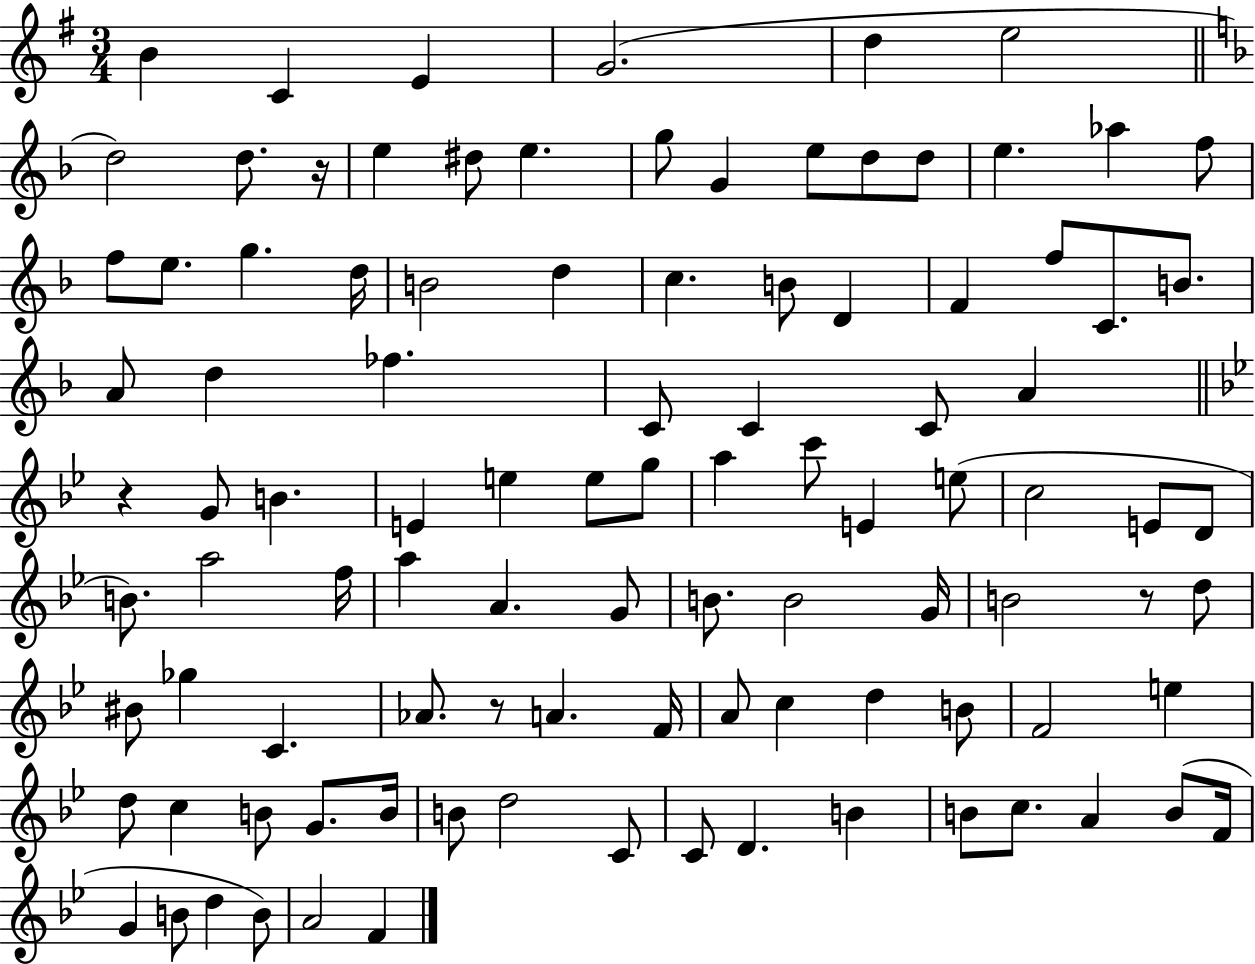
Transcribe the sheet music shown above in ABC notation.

X:1
T:
M:3/4
L:1/8
K:G
B2 C2 E2 | (G6 | d2 e4 ||
K:F
d4) d3/2 z/2 | e2 ^d e3 | g G2 e d d | e3 _a2 f |
f e3/2 g3 d/2 | =B4 d2 | c3 =B D2 | F2 f C3/2 =B3/2 |
A d2 _f3 | C C2 C A2 ||
K:Bb
z2 G =B3 | =E2 =e2 =e g | a2 c' =E2 (=e | c4 =E D |
=B3/2) a4 f/2 | a2 A3 G | =B3/2 =B4 G/2 | =B4 z d |
^B _g2 C3 | _A3/2 z =A3 F/2 | A c2 d2 =B | F4 =e2 |
d c2 =B G3/2 =B/2 | =B d4 C | C D3 =B2 | =B c3/2 A2 (=B F/2 |
G2 =B d2 =B) | A4 F2 |]